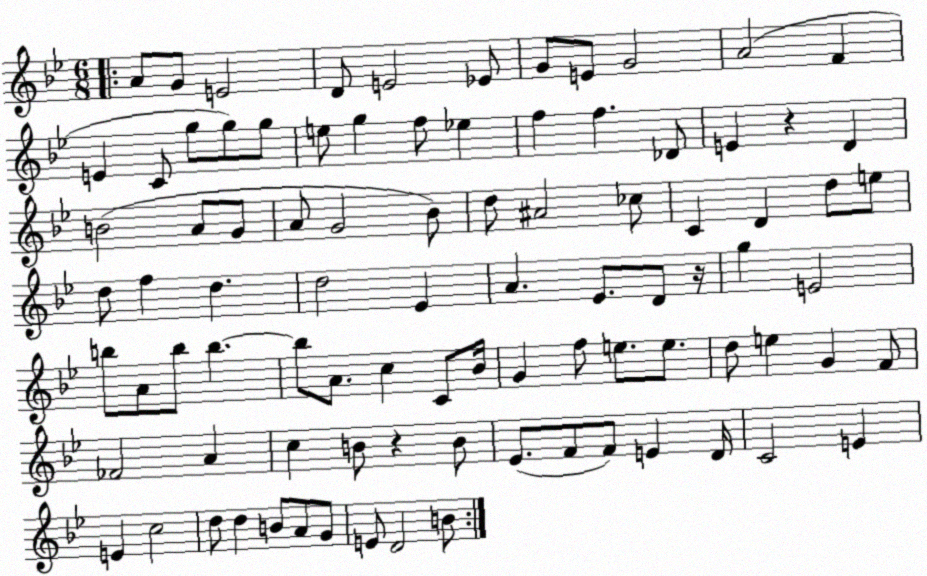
X:1
T:
M:6/8
L:1/8
K:Bb
|: A G =E4 | D =E4 _E | G =E G4 | (A4 F2 |
=E2 C g g) g | =e g2 f _e2 | f2 f3 _D | =E2 z2 D2 |
(=B4 A G | A G4 B) | d ^A4 _c | C2 D2 d =e |
d f2 d3 | d4 E2 | A3 E3/2 D z/2 | g2 =E4 |
=b A =b =b3- | =b A3/2 c2 C _B/2 | G2 f =e3/2 =e3/2 | d =e2 G2 F |
_F4 A2 | c2 =B z2 =B | (E3/2 F F) =E2 D/2 | C4 =E2 |
=E2 c4 | d d2 =B A G | =E D4 =B :|